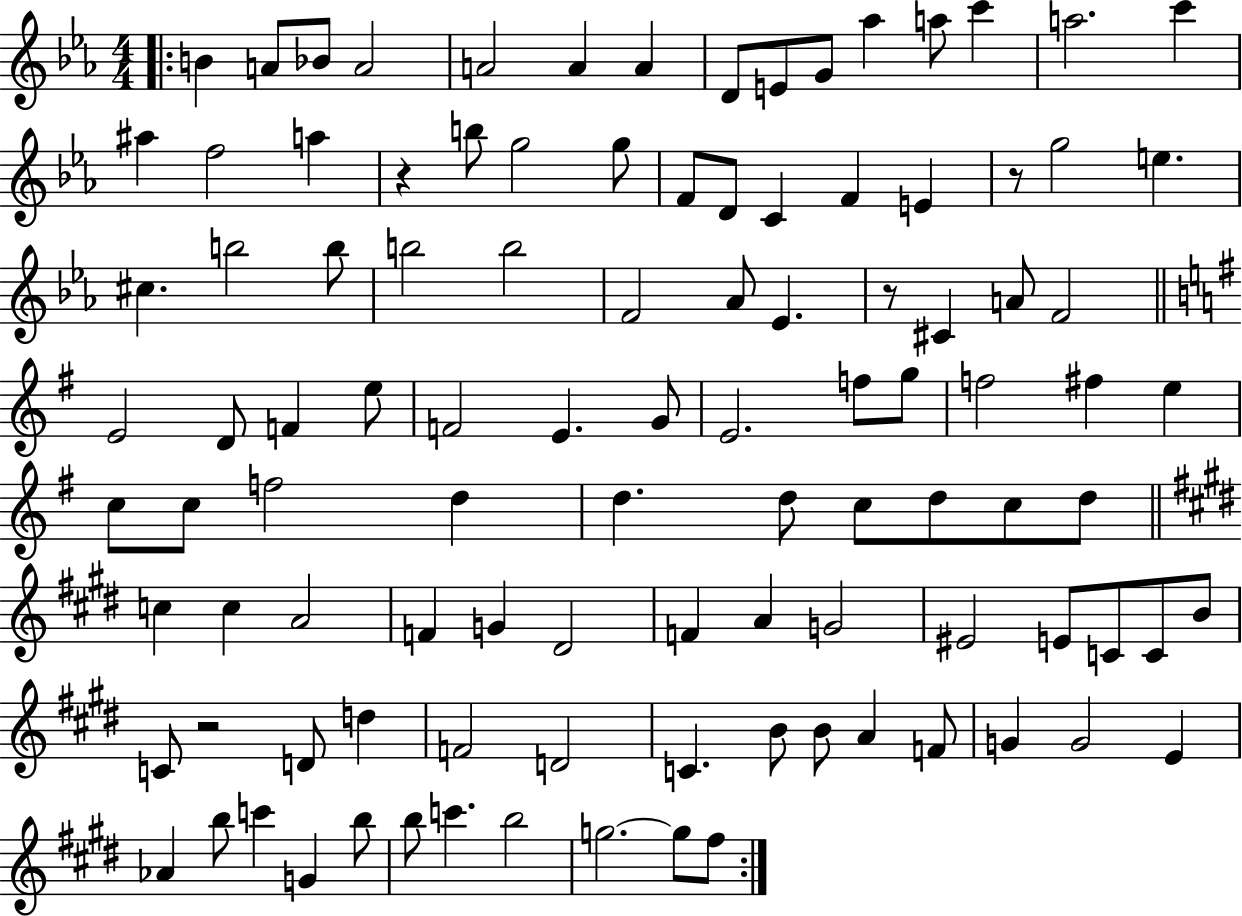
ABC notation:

X:1
T:
M:4/4
L:1/8
K:Eb
|: =B2 =A _B =A4 | =A4 =A2 =A2 | D =E G a2 =a c'2 | =a6 c'2 |
^a2 f4 =a2 | z2 =b g4 g | F D C2 F2 =E2 | z g4 =e3 |
^c3 =b4 =b | =b4 =b4 | F4 A E3 | z ^C2 =A F4 ||
K:G
E4 D =F2 e | =F4 E3 G | E6 =f g | =f4 ^f2 e2 |
c c =f4 d2 | d3 d c d c d ||
K:E
=c2 =c2 A4 | =F2 =G2 D4 | =F2 A2 =G4 | ^E4 =E =C =C B |
=C z4 =D =d2 | =F4 =D4 | =C3 B B A2 =F | =G2 =G4 E2 |
_A2 b =c'2 =G2 b | b =c'3 b4 | =g6- =g f :|